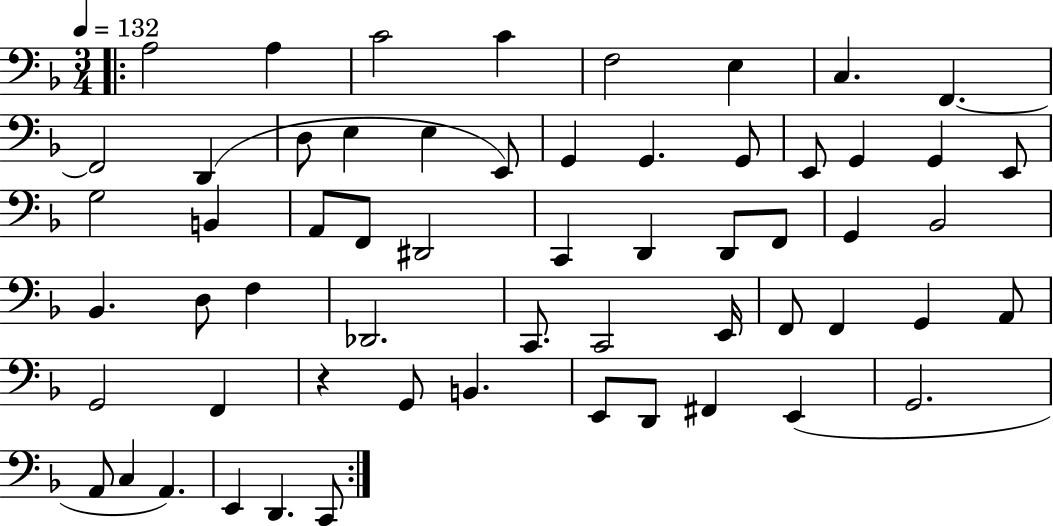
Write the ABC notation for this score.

X:1
T:
M:3/4
L:1/8
Q:1/4=132
K:F clef=bass
|: A,4 A,2 | C4 C2 | F,4 E,2 | C,3 F,,3- |
F,,4 (D,,2 | D, E,2 E,2 E,,) | G,,2 G,,3 G,, | E,, G,,2 G,,2 E,, |
G,4 =B,,2 | A,, F,, ^D,,4 | C,,2 D,,2 D,, F,, | G,,2 B,,4 |
B,,3 D, F,2 | _D,,6 | C,,3/2 C,,4 E,,/2 | F,, F,,2 G,,2 A,, |
G,,4 F,,2 | z2 G,, =B,,3 | E,, D,, ^F,,2 (E,,2 | G,,6 |
A,, C,2 A,,3) | E,,2 D,,3 C,, :|